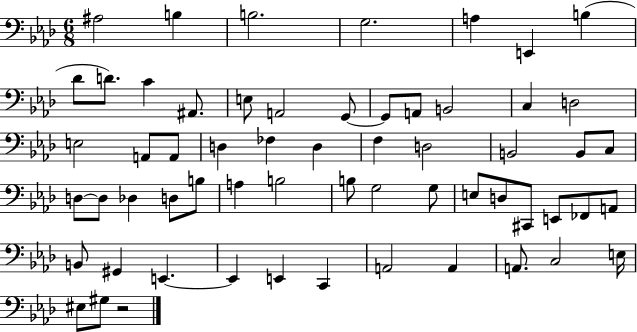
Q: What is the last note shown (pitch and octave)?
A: G#3